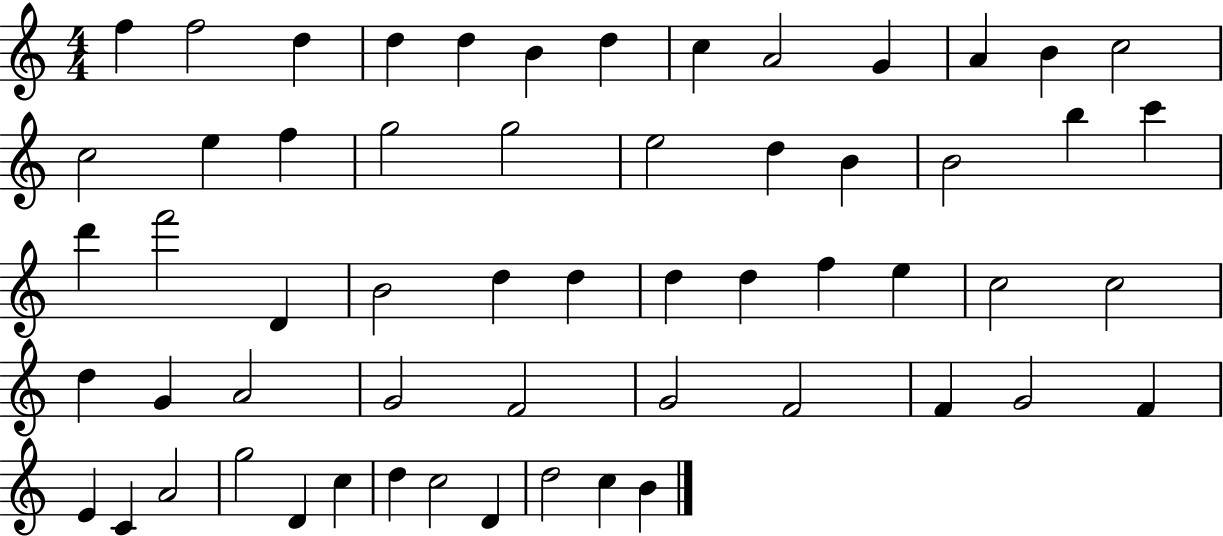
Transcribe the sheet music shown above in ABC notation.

X:1
T:
M:4/4
L:1/8
K:C
f2 f4 d2 | d2 d2 B2 d2 | c2 A4 G2 | A2 B2 c4 |
c4 e2 f2 | g4 g4 | e4 d2 B2 | B4 b2 c'2 |
d'2 f'4 D2 | B4 d2 d2 | d2 d2 f2 e2 | c4 c4 |
d2 G2 A4 | G4 F4 | G4 F4 | F2 G4 F2 |
E2 C2 A4 | g4 D2 c2 | d2 c4 D2 | d4 c2 B2 |]